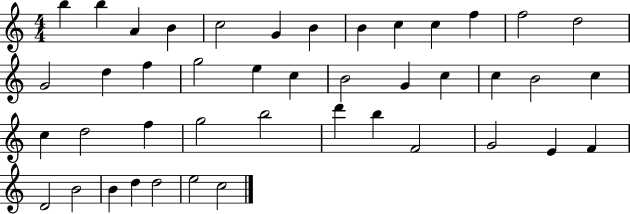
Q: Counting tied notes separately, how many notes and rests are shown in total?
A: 43